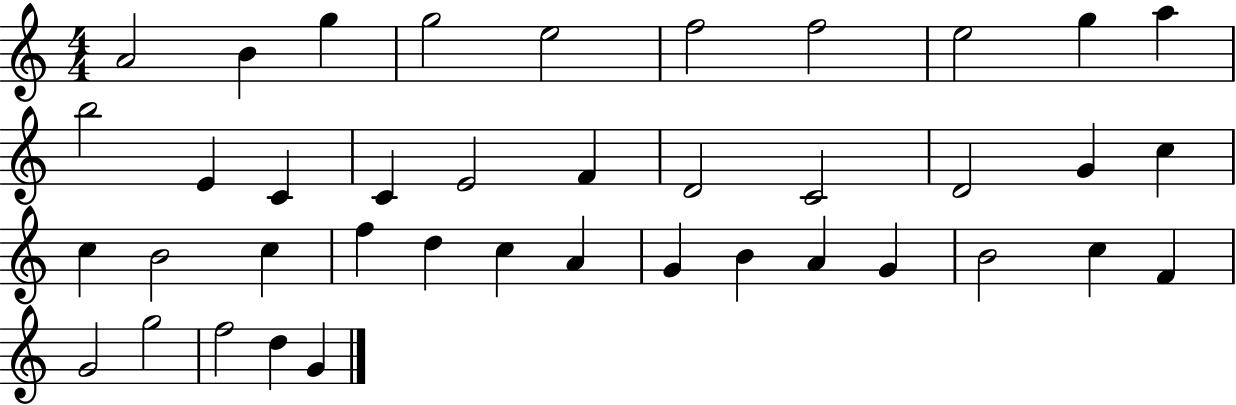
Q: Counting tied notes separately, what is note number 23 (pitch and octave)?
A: B4